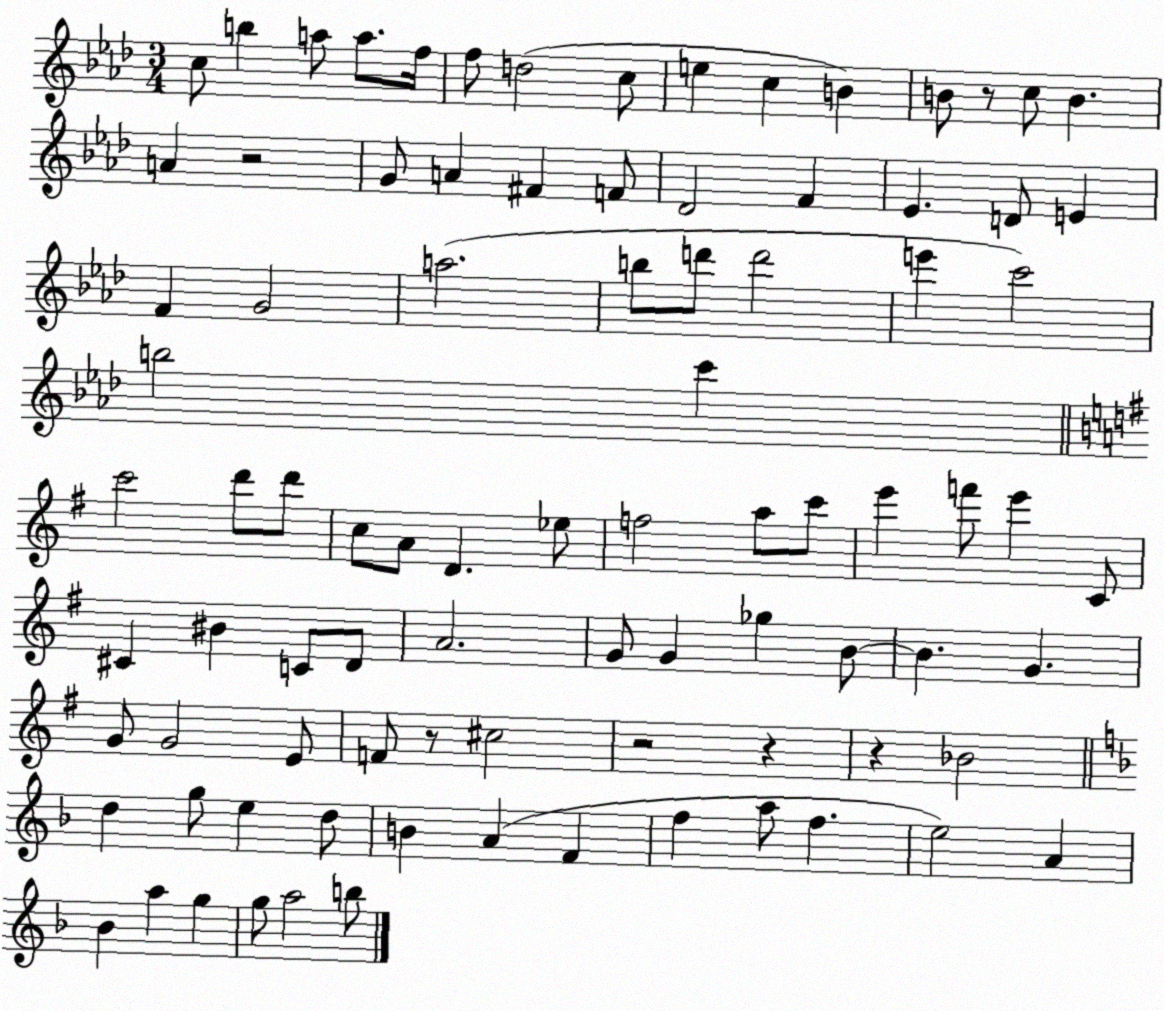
X:1
T:
M:3/4
L:1/8
K:Ab
c =b2 =a =a3/2 f/2 | f (=d4 c | =e2 c2 =B2) | =B z c =B3 |
=A2 z4 | G =A2 ^F2 =F | D4 F2 | E3 =D =E2 |
F2 G4 | (=a6 | =b =d' =d'4 | =e'2 c'4) |
=b4 c'2 ||
K:G
c'4 d' d' | c A D3 _e | =f4 a c' | e'2 =f' e'2 C |
^C2 ^B2 =C D | A6 | G G2 _g2 B- | B3 G3 |
G G4 E | =F z ^c4 | z4 z2 | z2 _B4 ||
K:F
d2 g e2 d | =B2 (A2 F2 | f2 a f3 | e4) A2 |
B2 a2 g2 | g a4 =b |]